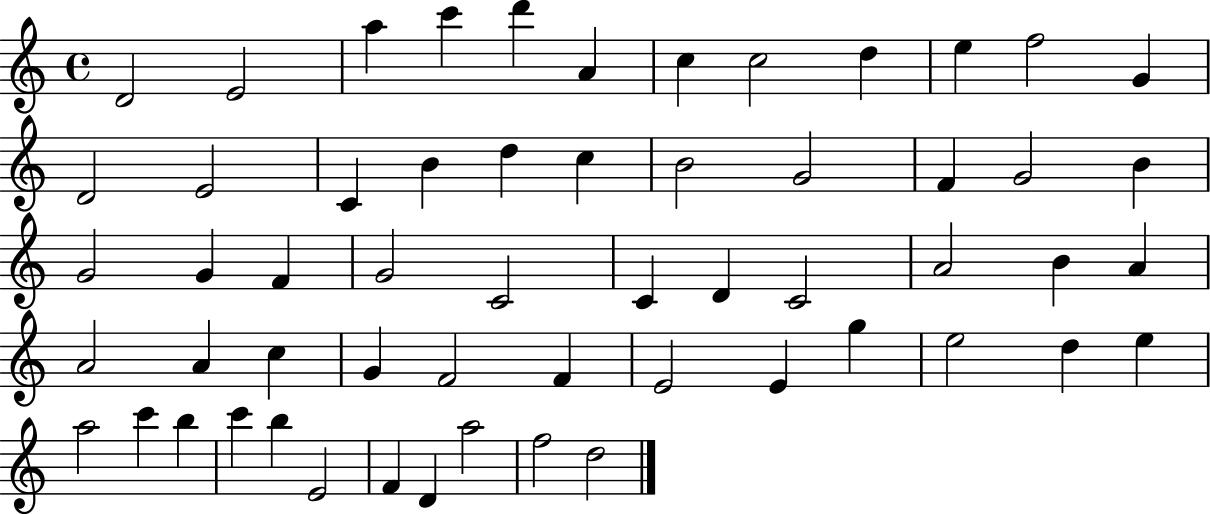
{
  \clef treble
  \time 4/4
  \defaultTimeSignature
  \key c \major
  d'2 e'2 | a''4 c'''4 d'''4 a'4 | c''4 c''2 d''4 | e''4 f''2 g'4 | \break d'2 e'2 | c'4 b'4 d''4 c''4 | b'2 g'2 | f'4 g'2 b'4 | \break g'2 g'4 f'4 | g'2 c'2 | c'4 d'4 c'2 | a'2 b'4 a'4 | \break a'2 a'4 c''4 | g'4 f'2 f'4 | e'2 e'4 g''4 | e''2 d''4 e''4 | \break a''2 c'''4 b''4 | c'''4 b''4 e'2 | f'4 d'4 a''2 | f''2 d''2 | \break \bar "|."
}